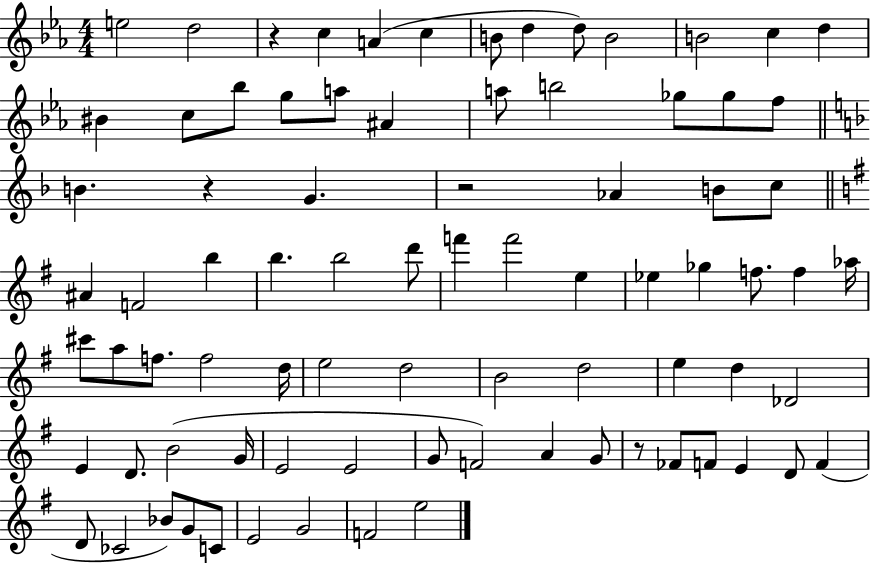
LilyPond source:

{
  \clef treble
  \numericTimeSignature
  \time 4/4
  \key ees \major
  e''2 d''2 | r4 c''4 a'4( c''4 | b'8 d''4 d''8) b'2 | b'2 c''4 d''4 | \break bis'4 c''8 bes''8 g''8 a''8 ais'4 | a''8 b''2 ges''8 ges''8 f''8 | \bar "||" \break \key d \minor b'4. r4 g'4. | r2 aes'4 b'8 c''8 | \bar "||" \break \key e \minor ais'4 f'2 b''4 | b''4. b''2 d'''8 | f'''4 f'''2 e''4 | ees''4 ges''4 f''8. f''4 aes''16 | \break cis'''8 a''8 f''8. f''2 d''16 | e''2 d''2 | b'2 d''2 | e''4 d''4 des'2 | \break e'4 d'8. b'2( g'16 | e'2 e'2 | g'8 f'2) a'4 g'8 | r8 fes'8 f'8 e'4 d'8 f'4( | \break d'8 ces'2 bes'8) g'8 c'8 | e'2 g'2 | f'2 e''2 | \bar "|."
}